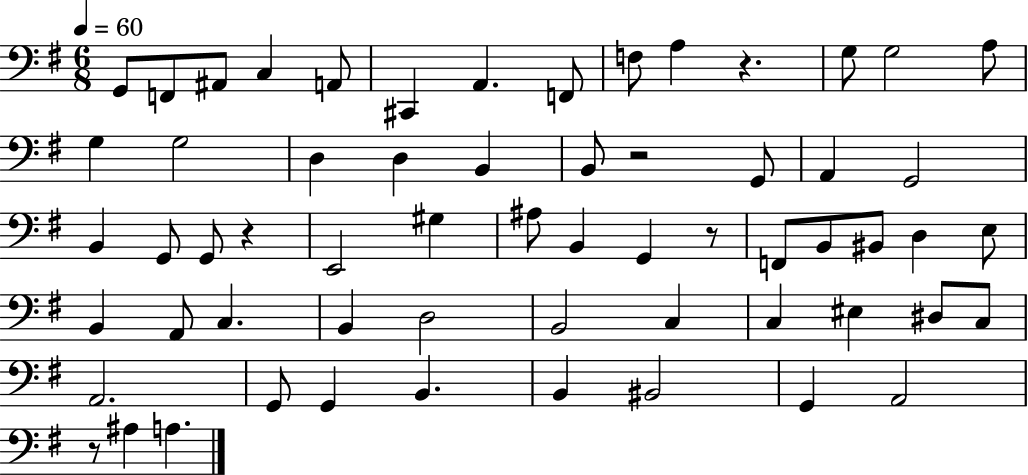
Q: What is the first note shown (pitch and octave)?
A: G2